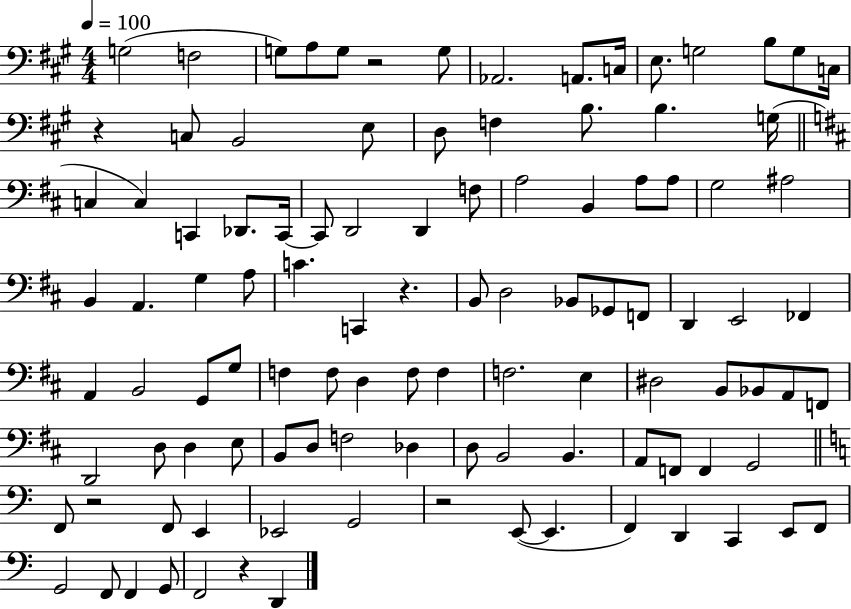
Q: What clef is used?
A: bass